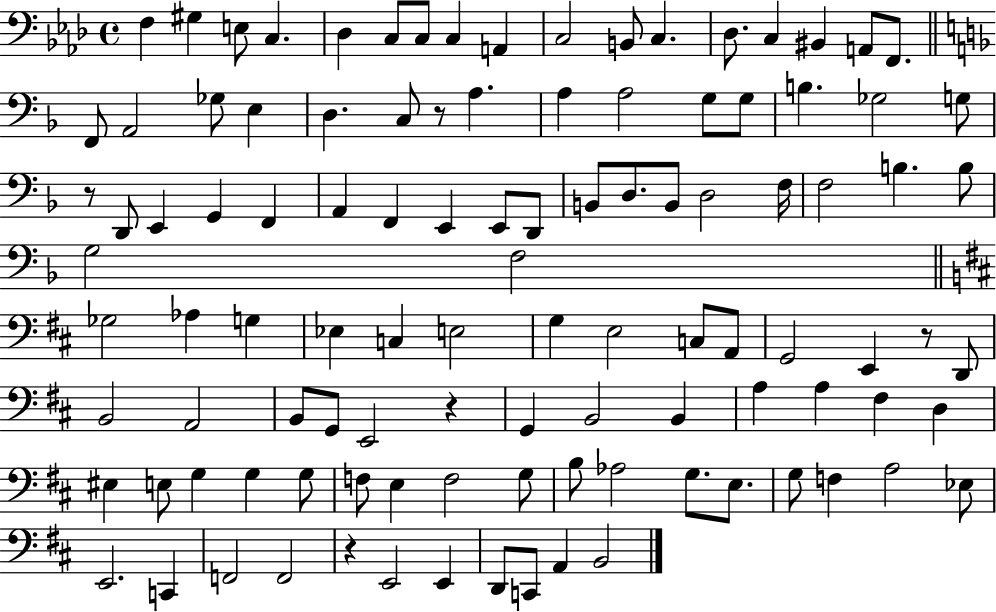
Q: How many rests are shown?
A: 5